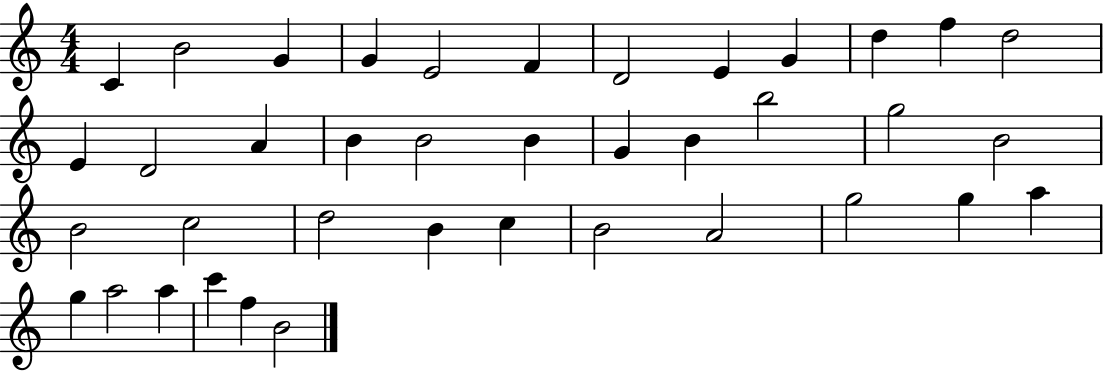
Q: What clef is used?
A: treble